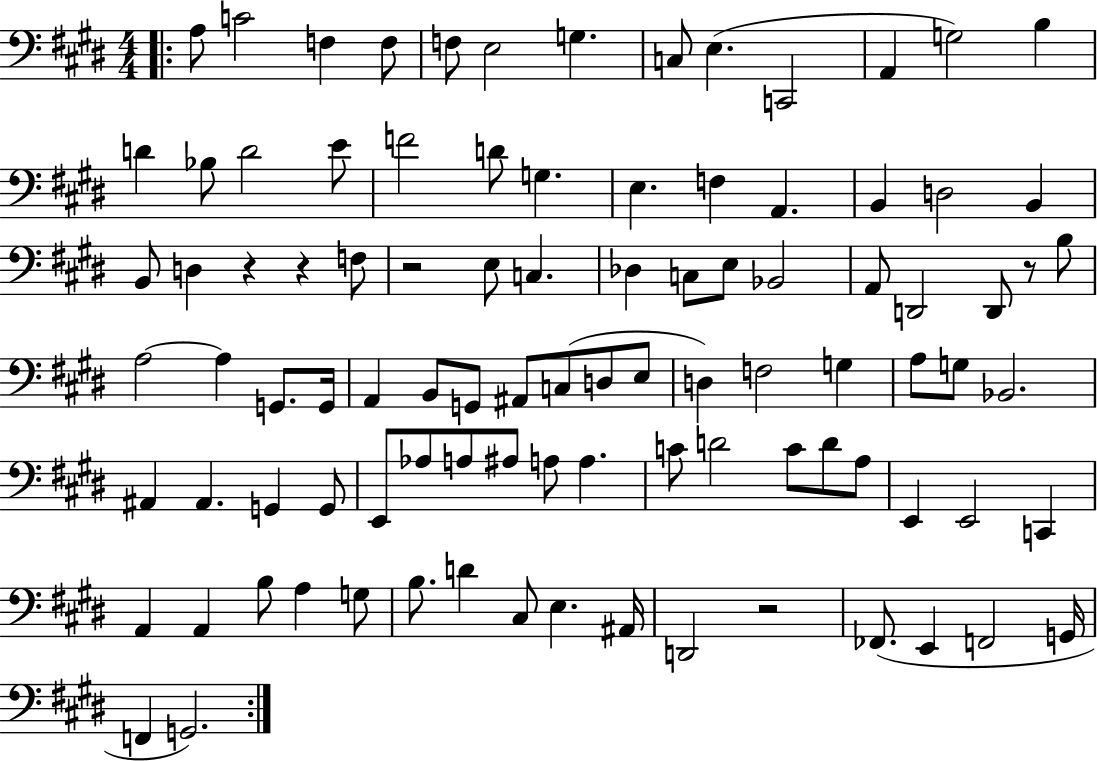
A3/e C4/h F3/q F3/e F3/e E3/h G3/q. C3/e E3/q. C2/h A2/q G3/h B3/q D4/q Bb3/e D4/h E4/e F4/h D4/e G3/q. E3/q. F3/q A2/q. B2/q D3/h B2/q B2/e D3/q R/q R/q F3/e R/h E3/e C3/q. Db3/q C3/e E3/e Bb2/h A2/e D2/h D2/e R/e B3/e A3/h A3/q G2/e. G2/s A2/q B2/e G2/e A#2/e C3/e D3/e E3/e D3/q F3/h G3/q A3/e G3/e Bb2/h. A#2/q A#2/q. G2/q G2/e E2/e Ab3/e A3/e A#3/e A3/e A3/q. C4/e D4/h C4/e D4/e A3/e E2/q E2/h C2/q A2/q A2/q B3/e A3/q G3/e B3/e. D4/q C#3/e E3/q. A#2/s D2/h R/h Fb2/e. E2/q F2/h G2/s F2/q G2/h.